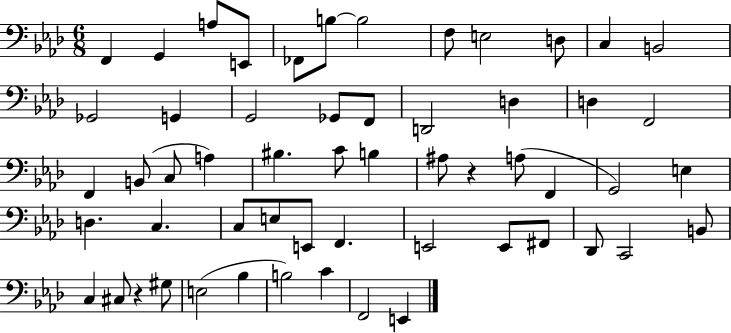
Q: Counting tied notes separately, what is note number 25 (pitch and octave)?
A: A3